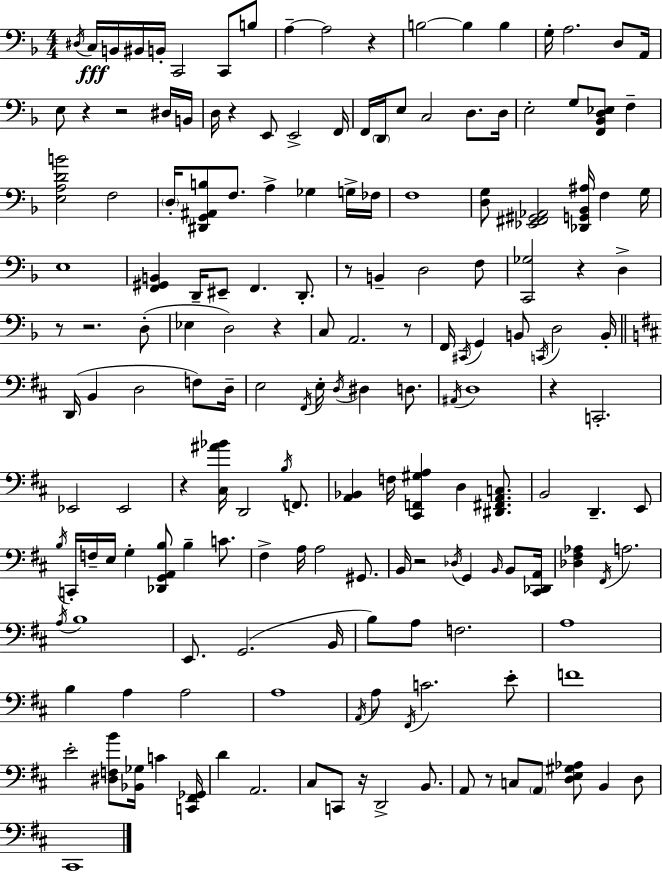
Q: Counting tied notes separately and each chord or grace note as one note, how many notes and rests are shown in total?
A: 173